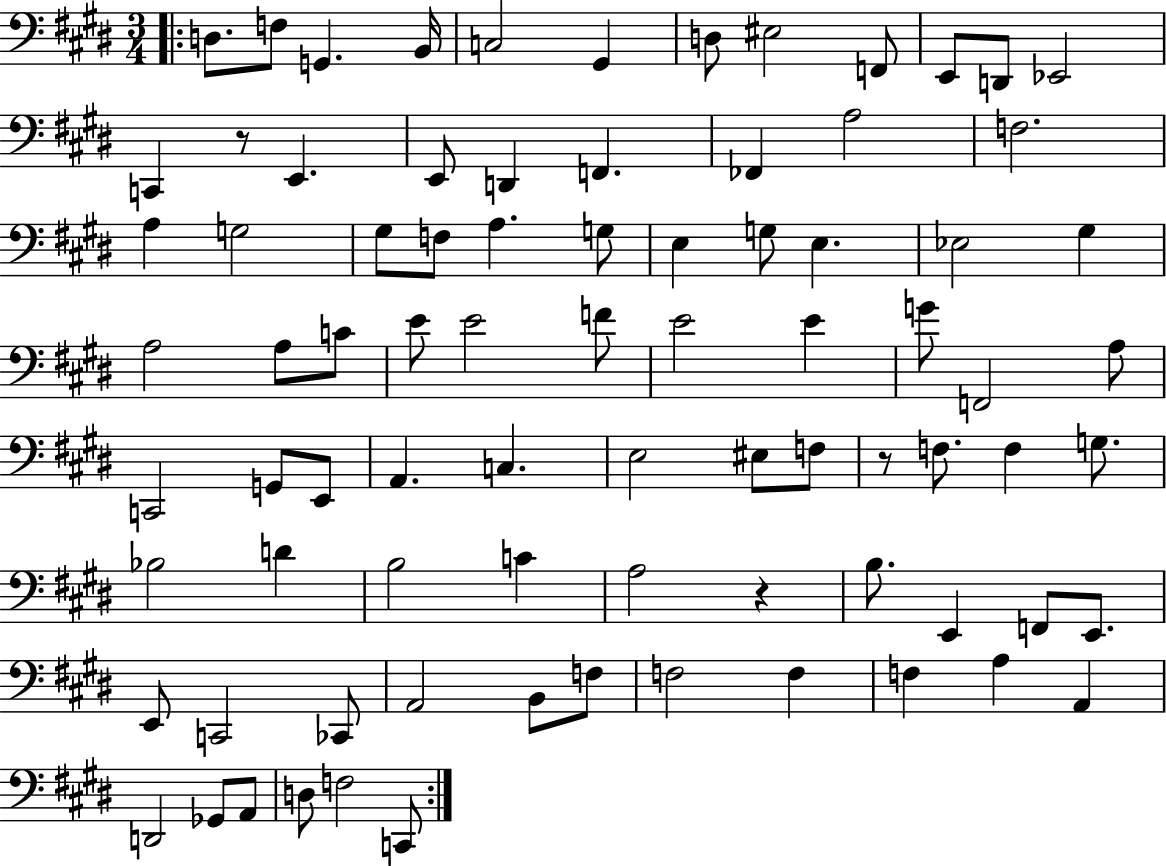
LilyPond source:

{
  \clef bass
  \numericTimeSignature
  \time 3/4
  \key e \major
  \repeat volta 2 { \bar ".|:" d8. f8 g,4. b,16 | c2 gis,4 | d8 eis2 f,8 | e,8 d,8 ees,2 | \break c,4 r8 e,4. | e,8 d,4 f,4. | fes,4 a2 | f2. | \break a4 g2 | gis8 f8 a4. g8 | e4 g8 e4. | ees2 gis4 | \break a2 a8 c'8 | e'8 e'2 f'8 | e'2 e'4 | g'8 f,2 a8 | \break c,2 g,8 e,8 | a,4. c4. | e2 eis8 f8 | r8 f8. f4 g8. | \break bes2 d'4 | b2 c'4 | a2 r4 | b8. e,4 f,8 e,8. | \break e,8 c,2 ces,8 | a,2 b,8 f8 | f2 f4 | f4 a4 a,4 | \break d,2 ges,8 a,8 | d8 f2 c,8 | }
}